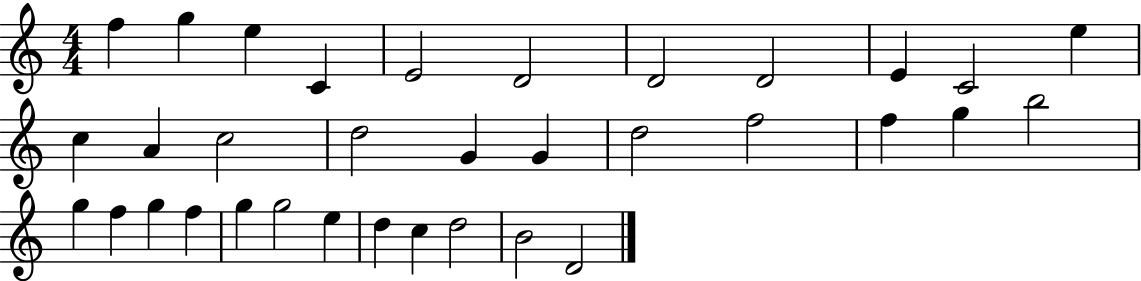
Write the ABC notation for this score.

X:1
T:
M:4/4
L:1/8
K:C
f2 g2 e2 C2 | E4 D4 | D4 D4 | E2 C4 e2 |
c2 A2 c4 | d4 G2 G2 | d4 f4 | f2 g2 b4 |
g2 f2 g2 f2 | g2 g4 e2 | d2 c2 d4 | B4 D4 |]